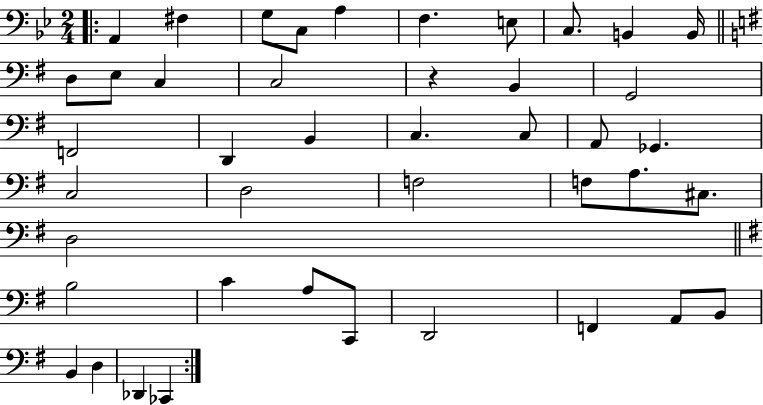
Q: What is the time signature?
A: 2/4